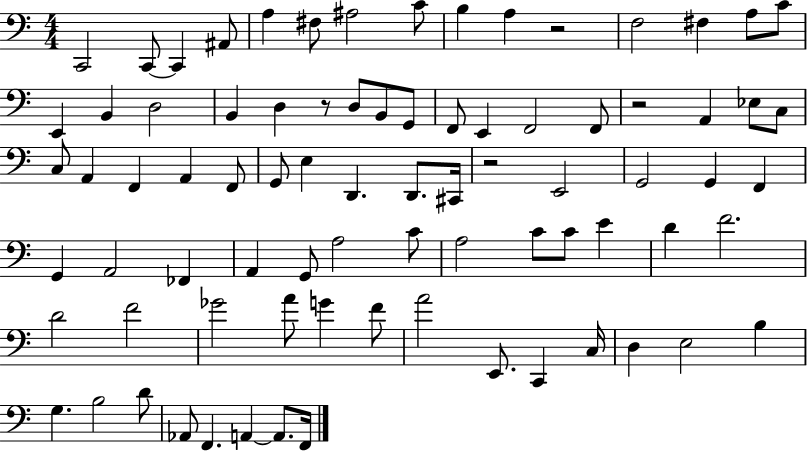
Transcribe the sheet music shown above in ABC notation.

X:1
T:
M:4/4
L:1/8
K:C clef=bass
C,,4 C,,- C,,2 ^A,, | A,2 ^F, ^A,4 C | B,2 A,2 z4 | F,4 ^F,2 A, C |
E,,2 B,,2 D,4 | B,,2 D,2 z D, B,, G,, | F,, E,,2 F,,4 F,, | z4 A,,2 _E, C, |
C, A,,2 F,,2 A,,2 F,, | G,, E,2 D,,3 D,,3/2 ^C,,/2 | z4 E,,4 | G,,4 G,,2 F,,2 |
G,,2 A,,4 _F,,2 | A,,2 G,, A,4 C | A,4 C C E2 | D2 F6 |
D4 F4 | _G4 A =G2 F | A4 E,,3/2 C,,2 C,/2 | D,2 E,4 B,2 |
G,3 B,4 D | _A,, F,,3 =A,,2- =A,,3/2 F,,/2 |]